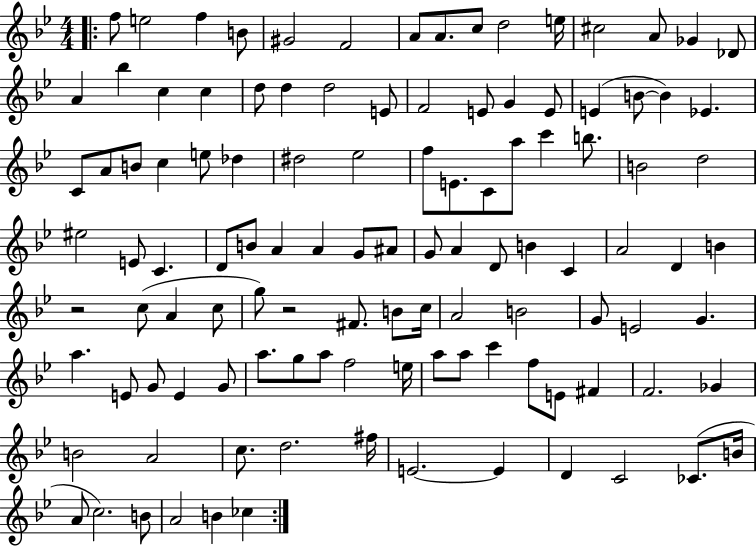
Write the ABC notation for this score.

X:1
T:
M:4/4
L:1/8
K:Bb
|: f =e4 f2 =B | ^G4 F4 | A A3/2 c d4 =e/2 | ^c4 A _G2 _D |
A2 b2 c2 c2 | d d2 d4 =E | F4 =E G2 =E | (=E2 =B- =B2) _E3 |
C A =B c2 =e _d2 | ^d4 e4 | f =E3/2 C a c'2 =b3/2 | =B4 d4 |
^e4 =E C3 | D =B A2 A2 G ^A | G A2 D =B2 C2 | A4 D2 =B2 |
z4 (c A2 c | g) z4 ^F3/2 =B c/2 | A4 =B4 | G =E4 G3 |
a3 =E G =E2 G | a3/2 g a f4 =e/2 | a a c'2 f =E ^F2 | F6 _G2 |
=B4 A4 | c3/2 d6 ^f/2 | =E6- =E2 | D2 C4 (_C3/2 =B/2 |
A c6) =B | A4 =B2 _c2 :|